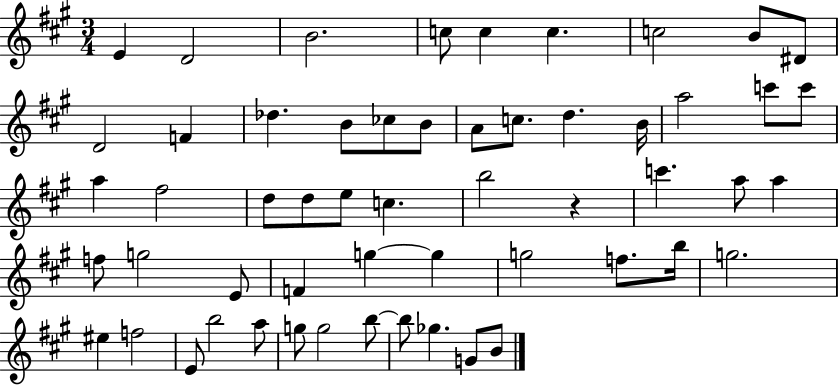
{
  \clef treble
  \numericTimeSignature
  \time 3/4
  \key a \major
  e'4 d'2 | b'2. | c''8 c''4 c''4. | c''2 b'8 dis'8 | \break d'2 f'4 | des''4. b'8 ces''8 b'8 | a'8 c''8. d''4. b'16 | a''2 c'''8 c'''8 | \break a''4 fis''2 | d''8 d''8 e''8 c''4. | b''2 r4 | c'''4. a''8 a''4 | \break f''8 g''2 e'8 | f'4 g''4~ g''4 | g''2 f''8. b''16 | g''2. | \break eis''4 f''2 | e'8 b''2 a''8 | g''8 g''2 b''8~ | b''8 ges''4. g'8 b'8 | \break \bar "|."
}